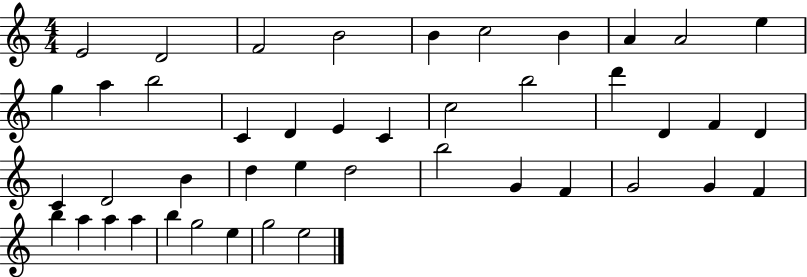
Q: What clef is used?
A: treble